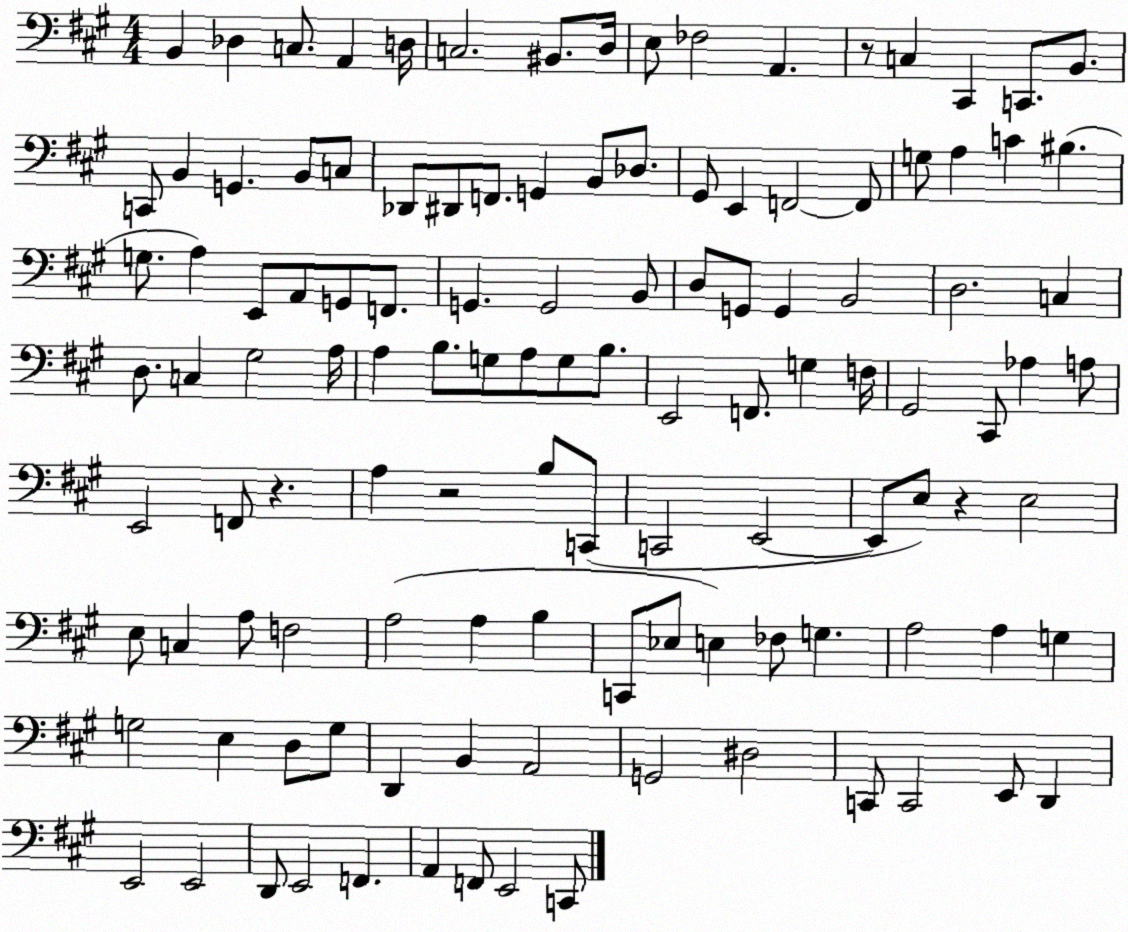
X:1
T:
M:4/4
L:1/8
K:A clef=bass
B,,2 _D,2 =C,3/2 A,,2 =D,/2 | =C,6 ^B,,3/2 D,/2 | E, _F,4 A,,3 | z =C,2 ^C,,2 =C,,3/2 B,,3/2 |
=C,, B,,2 =G,,3 B,, =C, | _D,, ^D,, =F,,3/2 =G,,2 B,, _D,3/2 | G,, E,,2 =F,,4- =F,, | =G, A,2 =C2 (^B,3 |
=G,3/2 A,2) E,, A,, =G,, =F,,3/2 | =G,,3 =G,,4 B,, | D, =G,, =G,,2 B,,4 | D,6 =C,2 |
D,3/2 =C,2 G,4 A,/2 | A,2 B,3/2 =G, A, =G, B,3/2 | E,,4 =F,,3/2 =G,2 =F,/2 | G,,4 C,, _A,2 =A, |
E,,4 =F,, z3 | A,2 z4 B, (=C,, | =C,,4 E,,4- | E,, E,) z2 E,4 |
E, =C,2 A, =F,4 | (A,4 A,2 B,2 | =C,, _E, =E,2) _F, =G,3 | A,4 A,2 =G,2 |
=G,4 E,2 D, =G, | D,,2 B,,2 A,,4 | =G,,4 ^D,4 | =C,, =C,,4 E,, D,,2 |
E,,4 E,,4 | D,, E,,4 =F,,3 | A,,2 =F,, E,,4 =C,, |]